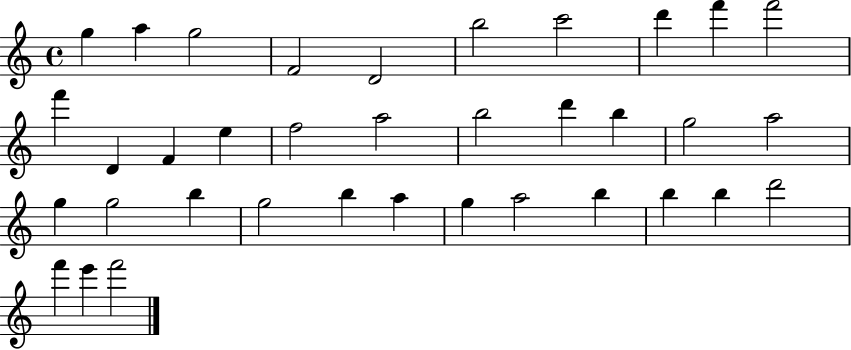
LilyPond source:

{
  \clef treble
  \time 4/4
  \defaultTimeSignature
  \key c \major
  g''4 a''4 g''2 | f'2 d'2 | b''2 c'''2 | d'''4 f'''4 f'''2 | \break f'''4 d'4 f'4 e''4 | f''2 a''2 | b''2 d'''4 b''4 | g''2 a''2 | \break g''4 g''2 b''4 | g''2 b''4 a''4 | g''4 a''2 b''4 | b''4 b''4 d'''2 | \break f'''4 e'''4 f'''2 | \bar "|."
}